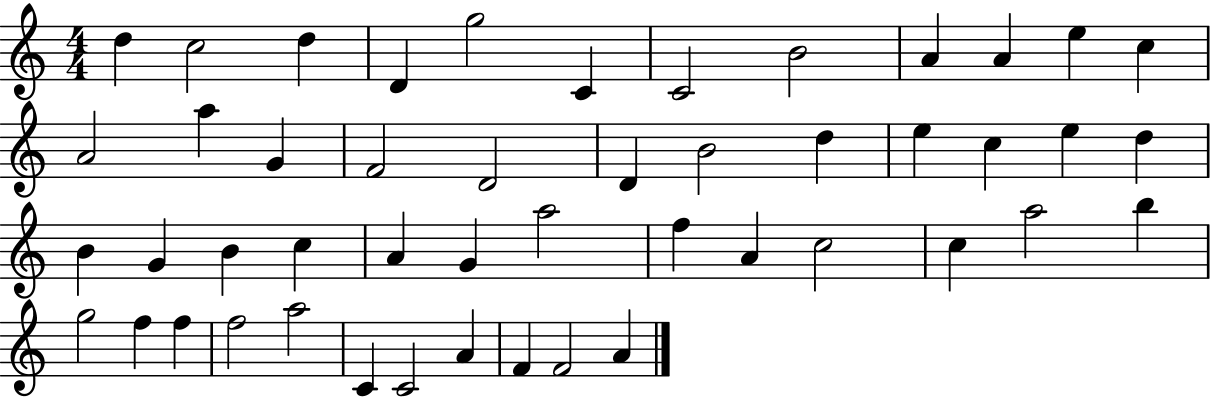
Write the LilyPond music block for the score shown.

{
  \clef treble
  \numericTimeSignature
  \time 4/4
  \key c \major
  d''4 c''2 d''4 | d'4 g''2 c'4 | c'2 b'2 | a'4 a'4 e''4 c''4 | \break a'2 a''4 g'4 | f'2 d'2 | d'4 b'2 d''4 | e''4 c''4 e''4 d''4 | \break b'4 g'4 b'4 c''4 | a'4 g'4 a''2 | f''4 a'4 c''2 | c''4 a''2 b''4 | \break g''2 f''4 f''4 | f''2 a''2 | c'4 c'2 a'4 | f'4 f'2 a'4 | \break \bar "|."
}